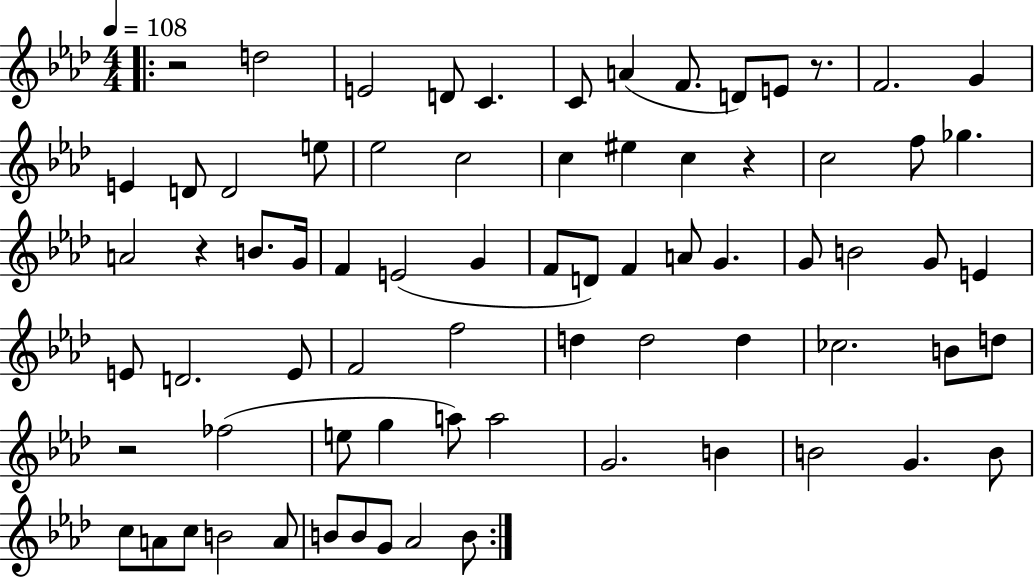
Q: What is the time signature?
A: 4/4